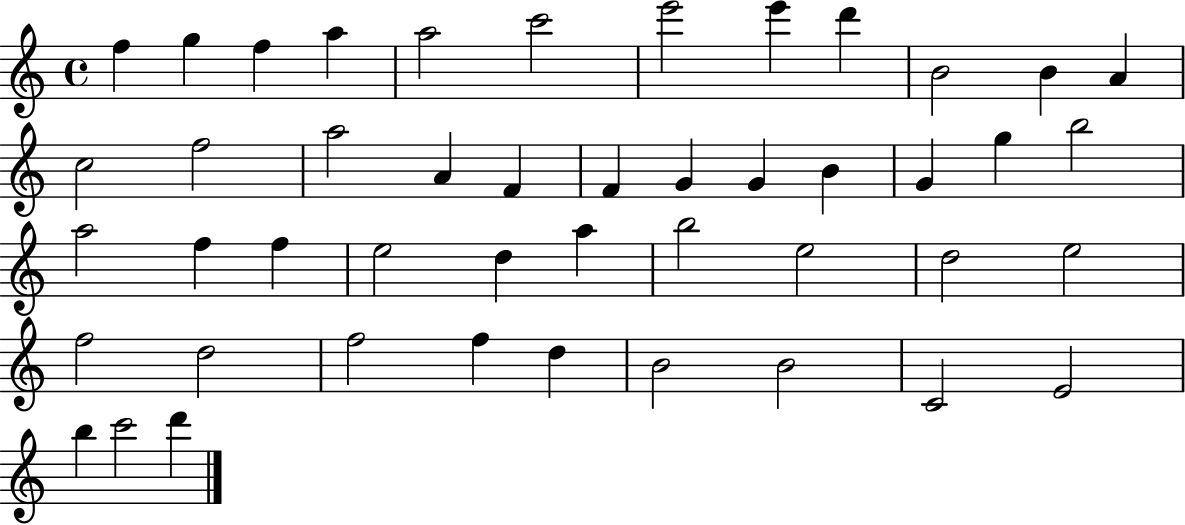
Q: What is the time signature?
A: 4/4